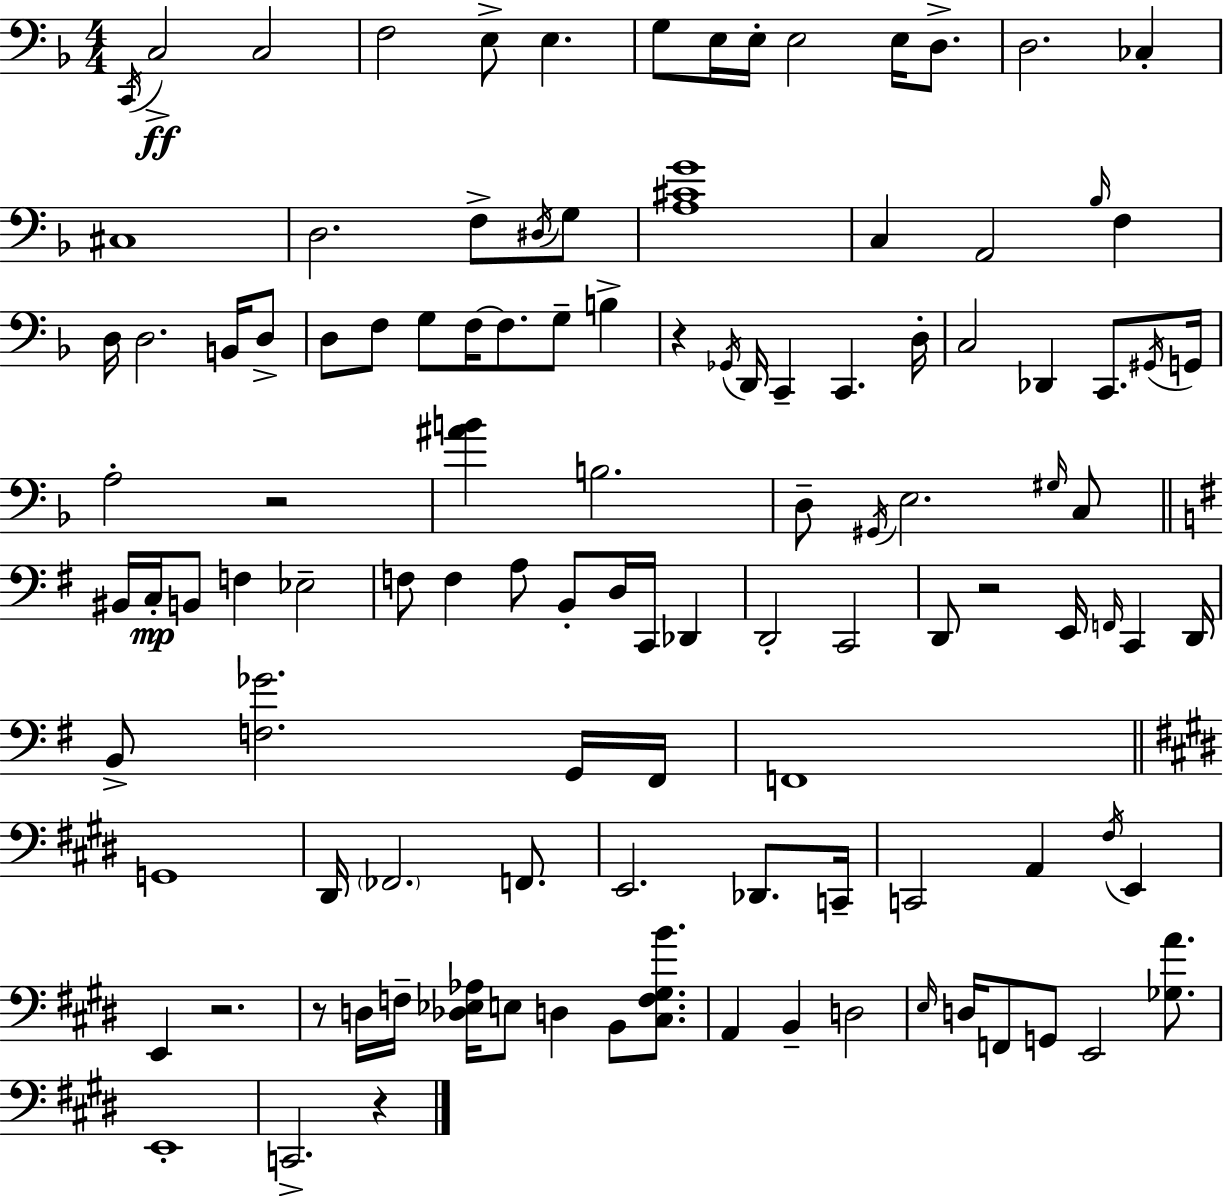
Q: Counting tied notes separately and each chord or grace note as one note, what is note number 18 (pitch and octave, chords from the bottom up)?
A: D#3